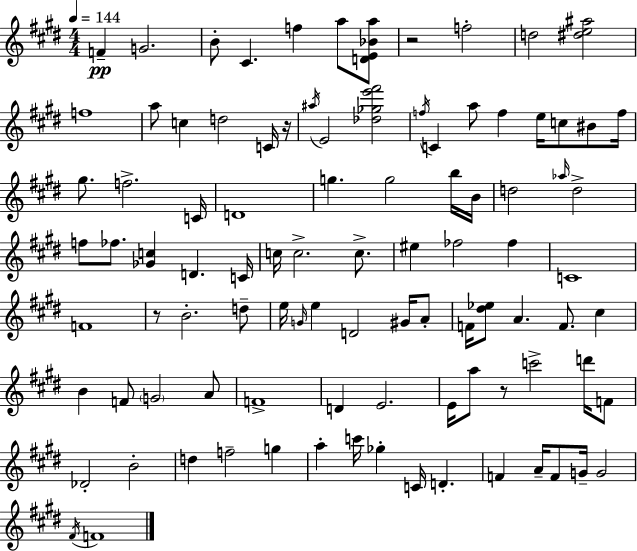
F4/q G4/h. B4/e C#4/q. F5/q A5/e [D4,E4,Bb4,A5]/e R/h F5/h D5/h [D#5,E5,A#5]/h F5/w A5/e C5/q D5/h C4/s R/s {A#5/s} E4/h [Db5,Gb5,E6,F#6]/h {F5/s} C4/q A5/e F5/q E5/s C5/e B#4/e F5/s G#5/e. F5/h. C4/s D4/w G5/q. G5/h B5/s B4/s D5/h {Ab5/s} D5/h F5/e Fb5/e. [Gb4,C5]/q D4/q. C4/s C5/s C5/h. C5/e. E#5/q Fb5/h Fb5/q C4/w F4/w R/e B4/h. D5/e E5/s {G4/s} E5/q D4/h G#4/s A4/e F4/s [D#5,Eb5]/e A4/q. F4/e. C#5/q B4/q F4/e G4/h A4/e F4/w D4/q E4/h. E4/s A5/e R/e C6/h D6/s F4/e Db4/h B4/h D5/q F5/h G5/q A5/q C6/s Gb5/q C4/s D4/q. F4/q A4/s F4/e G4/s G4/h {F#4/s} F4/w